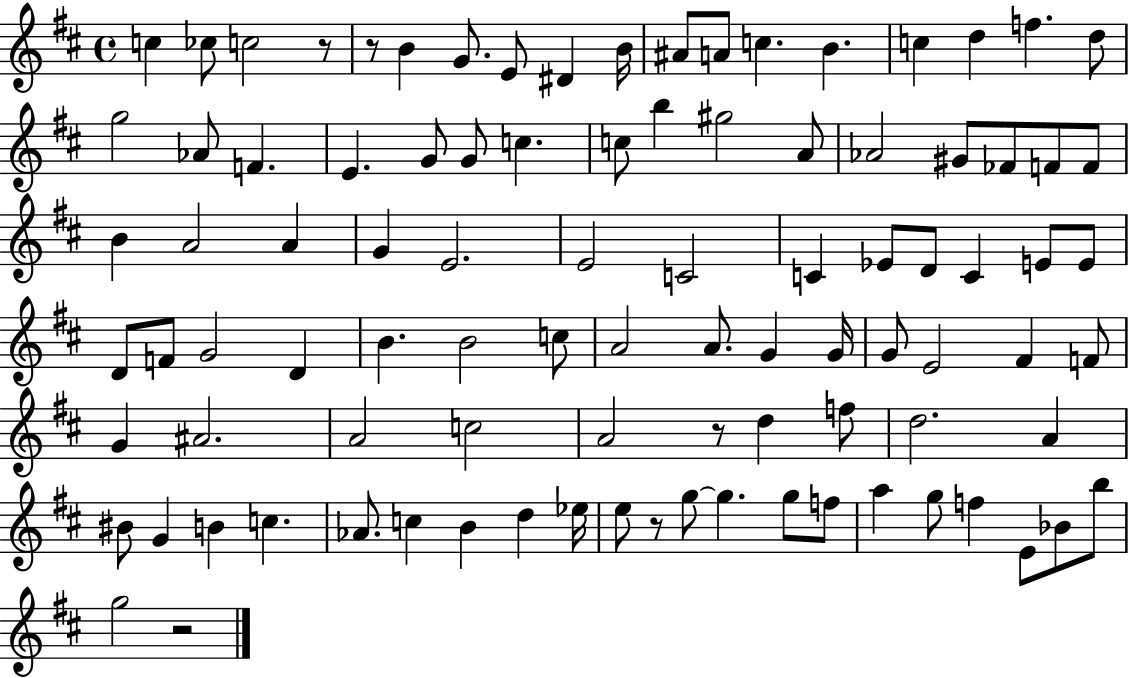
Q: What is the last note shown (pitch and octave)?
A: G5